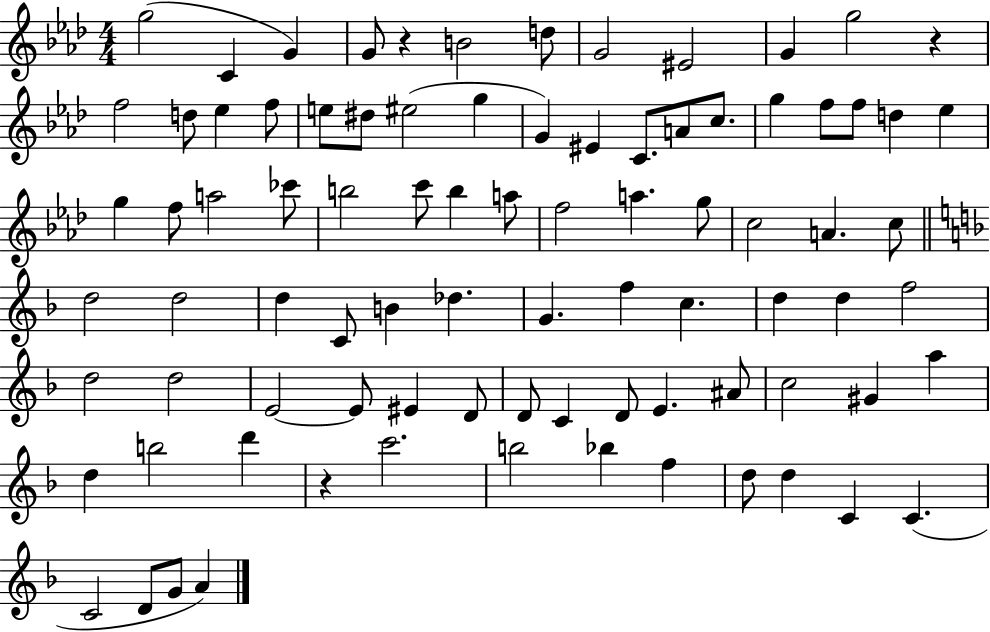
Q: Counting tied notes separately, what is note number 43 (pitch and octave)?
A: D5